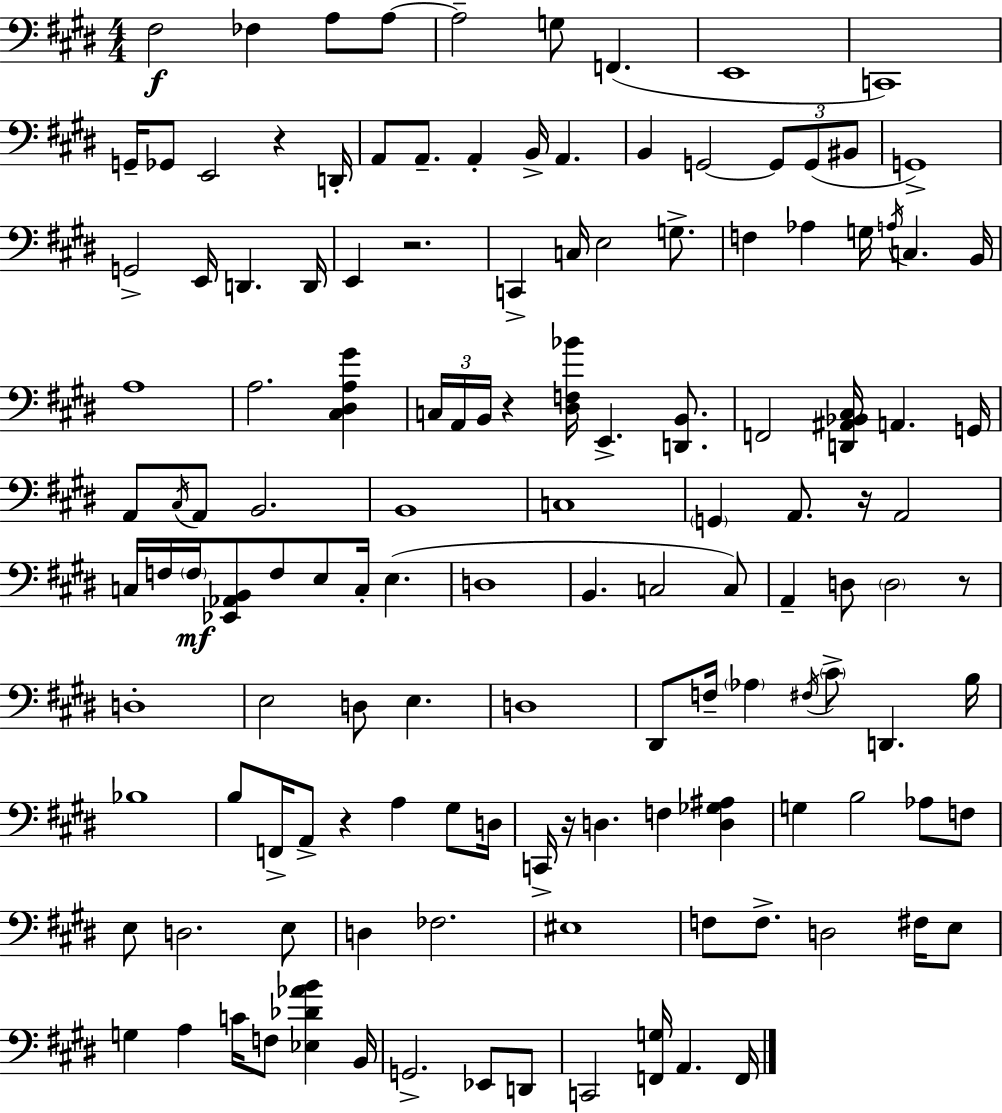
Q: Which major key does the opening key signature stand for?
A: E major